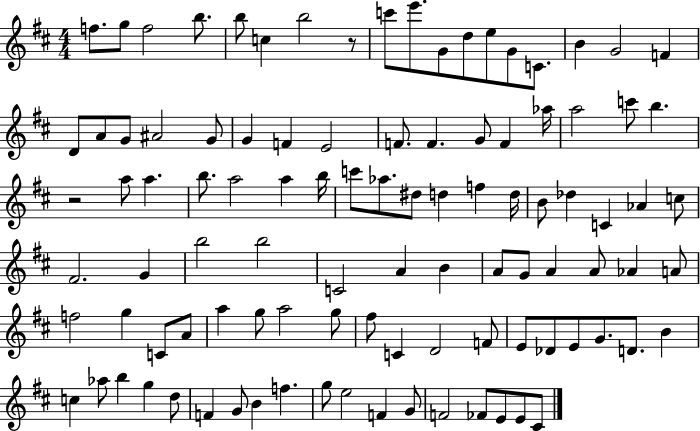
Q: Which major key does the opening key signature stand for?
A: D major